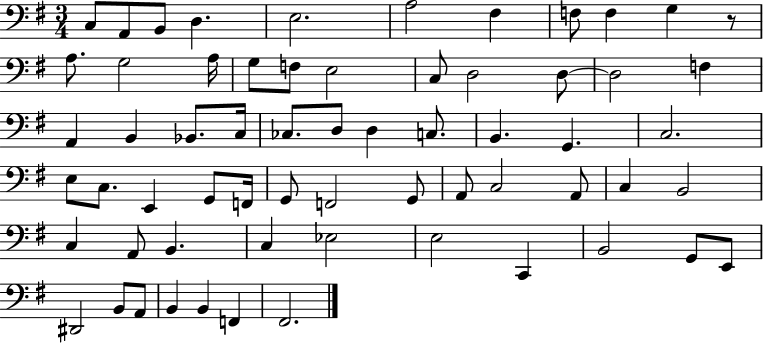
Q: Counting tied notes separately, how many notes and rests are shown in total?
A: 63